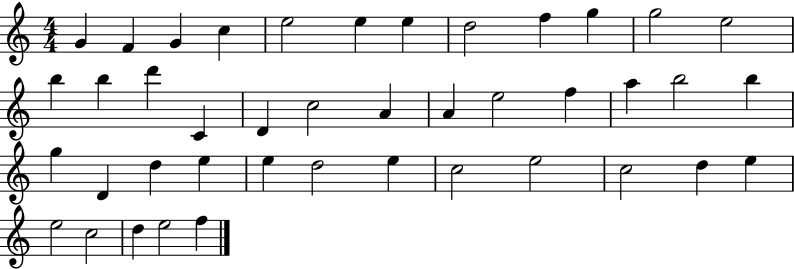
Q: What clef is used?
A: treble